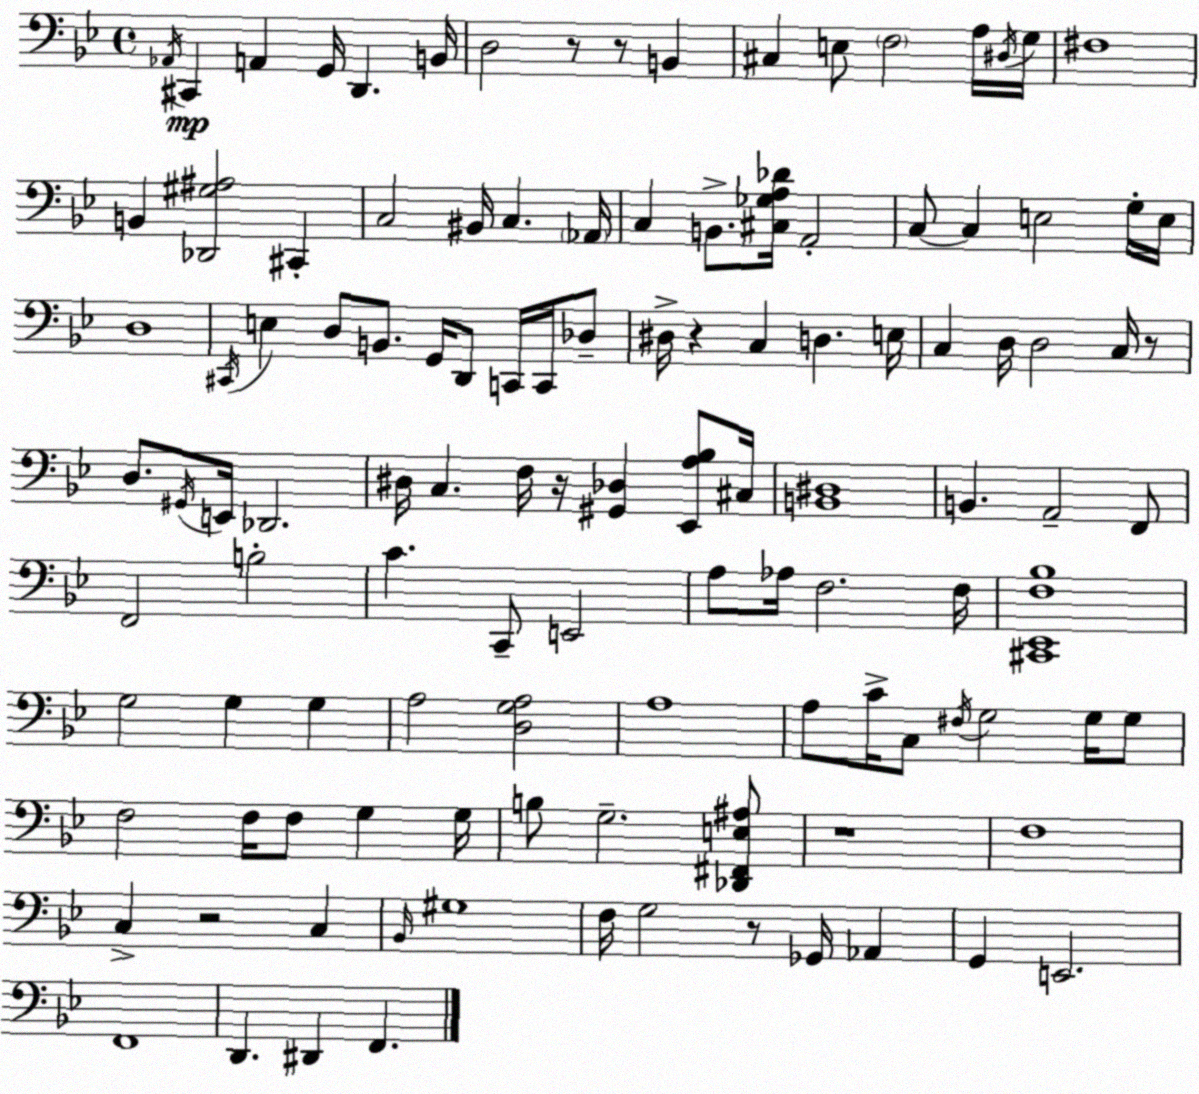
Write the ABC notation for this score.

X:1
T:
M:C
L:1/8
K:Bb clef=bass
{/_A,,/2} !mp!^C,,2 =A,,2 G,,/2 D,,3 =B,,/2 | D,4 z z =B,,2 | ^C,2 =E, F,4 A,/2 {/^D,/2} G,/2 | ^F,8 |
=B,,2 [_D,,^G,^A,]4 .^C,,2 | C,4 ^B,,/2 C,3 _A,,/2 | C,2 !accent!=B,,3/2 [^C,_G,A,_D]/2 .A,,4 | C,- C,2 =E,4 .G,/2 =E,/2 |
D,8 | {/^C,,/2} =E,2 D, =B,,3/2 G,,/2 D,, =C,,/2 =C,,/2 !tenuto!_D, | !accent!^D,/2 z2 C,2 =D,3 =E,/2 | C,2 D,/2 D,4 C,/2 z |
D,3/2 {/^G,,/2} =E,,/2 _D,,6 | ^D,/2 C,3 F,/2 z/2 [^G,,_D,]2 [E,,A,B,] ^C,/2 | [=B,,^D,]8 | =B,,3 !tenuto!A,,4 F,, |
F,,4 .=B,4 | C3 !tenuto!C,, =E,,4 | A, _A,/2 F,6 F,/2 | [^C,,E,,F,B,]8 |
G,4 G,2 G,2 | A,4 [D,G,A,]4 | A,8 | A, !accent!C/2 C, {/^F,/2} G,4 G,/2 G, |
F,4 F,/2 F, G,2 G,/2 | =B, !tenuto!G,6 [_D,,^F,,=E,^A,] | z8 | F,8 |
!accent!C,2 z4 C,2 | {B,,/2} ^G,8 | F,/2 G,4 z _G,,/2 _A,,2 | G,,2 =E,,6 |
F,,8 | D,,3 ^D,,2 F,,3 |]